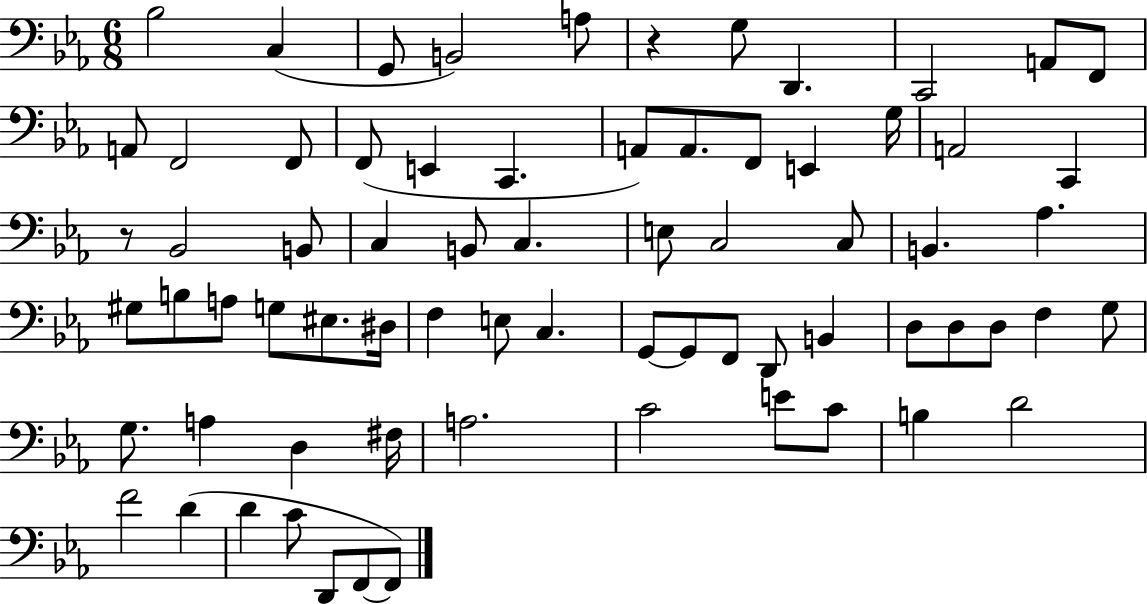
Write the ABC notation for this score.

X:1
T:
M:6/8
L:1/8
K:Eb clef=bass
B,4 (C,2 | G,, =B,,4) =A, | z2 G, D,,3 | C,,4 =A,, F,, |
=A,, F,,4 F,, | (F,, =E,,2 C,,3 | =A,,) =A,,3/2 F,, =E,,2 G,/2 | =A,,4 C,,2 |
z B,,4 =B,, | C,2 =B,, C,3 | =E, C,4 C, | =B,,3 A,3 |
^G, =B, =A, =G, ^E,3/2 ^D,/2 | F,2 =E, C,3 | G,,- G,, F,, D,, =B,,2 | D, D, D, F,2 G, |
G,3/2 =A,2 D,2 ^F,/2 | =A,6 | C4 =E C | =B,2 D4 |
F4 (D2 | D2 C D,, F,,- F,,) |]